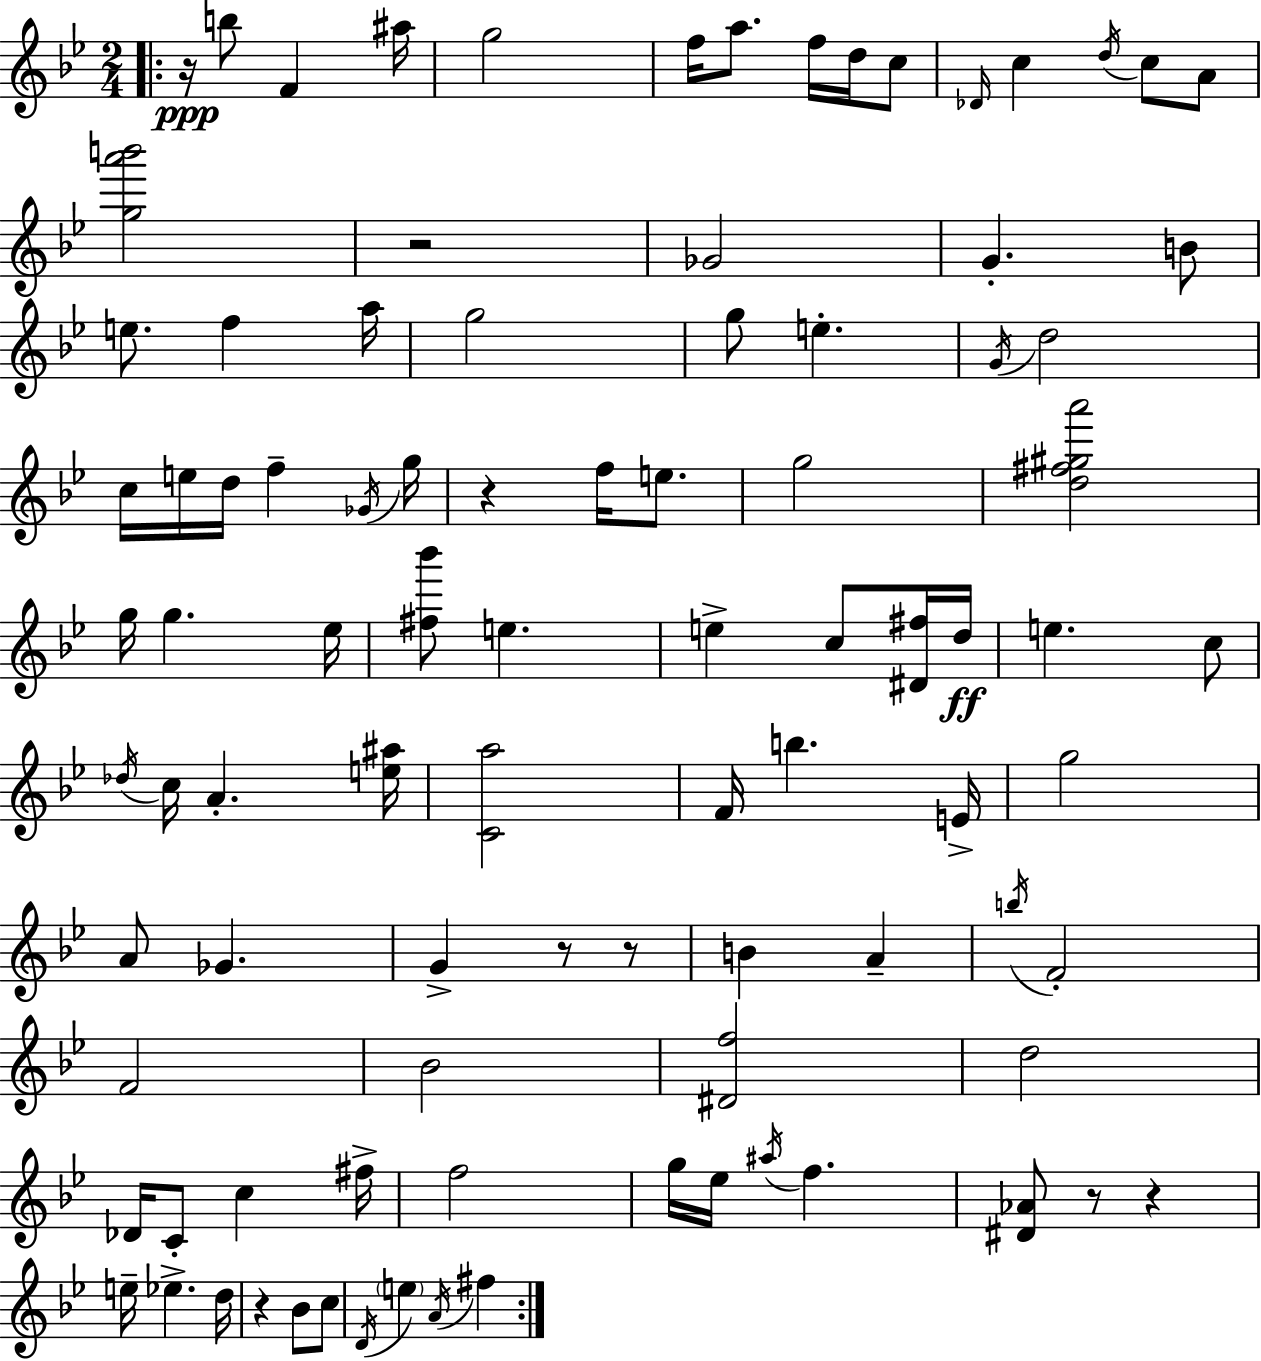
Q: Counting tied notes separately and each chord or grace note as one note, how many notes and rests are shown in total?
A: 94